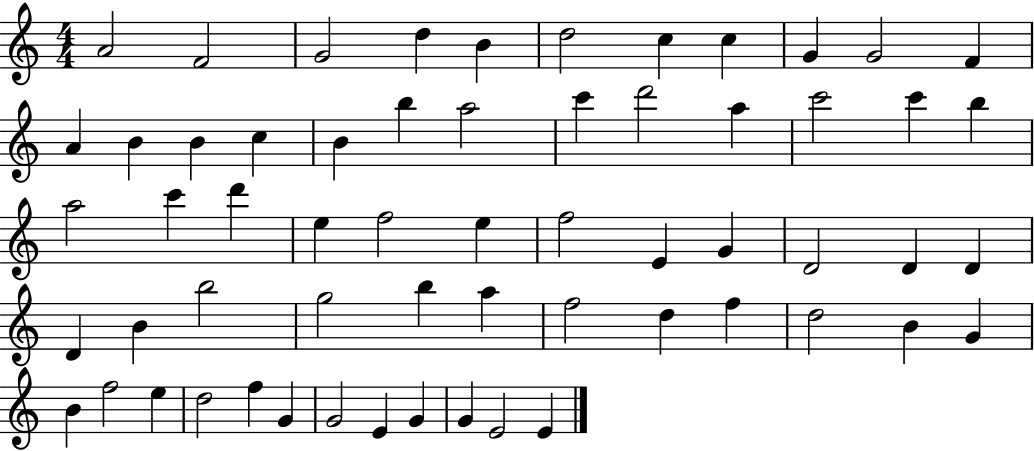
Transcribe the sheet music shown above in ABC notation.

X:1
T:
M:4/4
L:1/8
K:C
A4 F4 | G4 d2 B2 | d4 c2 c2 | G2 G4 F2 |
A2 B2 B2 c2 | B2 b2 a4 | c'2 d'4 a2 | c'4 c'2 b2 |
a4 c'2 d'2 | e2 f4 e2 | f4 E2 G2 | D4 D2 D2 |
D2 B2 b4 | g4 b2 a2 | f4 d2 f2 | d4 B2 G2 |
B2 f4 e2 | d4 f2 G2 | G4 E2 G2 | G2 E4 E2 |]